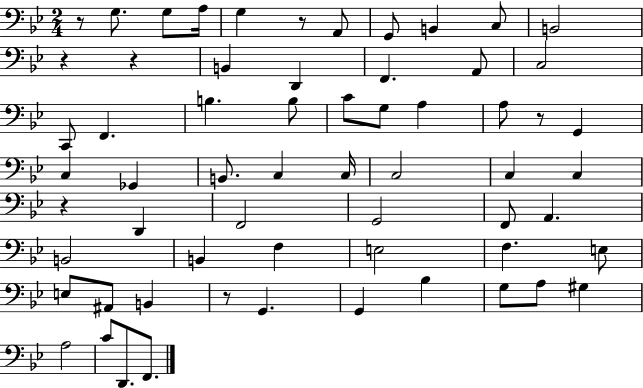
R/e G3/e. G3/e A3/s G3/q R/e A2/e G2/e B2/q C3/e B2/h R/q R/q B2/q D2/q F2/q. A2/e C3/h C2/e F2/q. B3/q. B3/e C4/e G3/e A3/q A3/e R/e G2/q C3/q Gb2/q B2/e. C3/q C3/s C3/h C3/q C3/q R/q D2/q F2/h G2/h F2/e A2/q. B2/h B2/q F3/q E3/h F3/q. E3/e E3/e A#2/e B2/q R/e G2/q. G2/q Bb3/q G3/e A3/e G#3/q A3/h C4/e D2/e. F2/e.